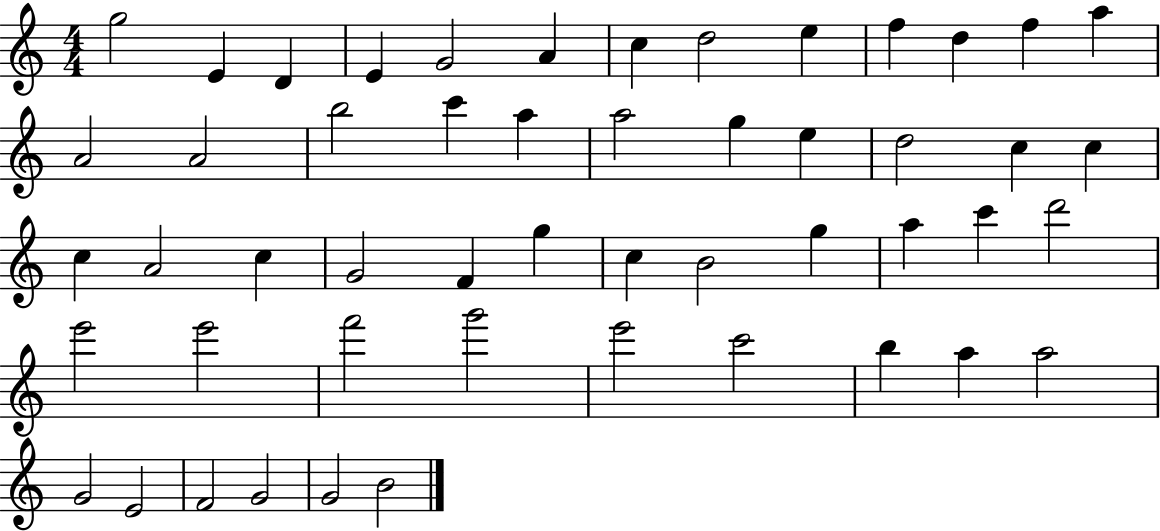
G5/h E4/q D4/q E4/q G4/h A4/q C5/q D5/h E5/q F5/q D5/q F5/q A5/q A4/h A4/h B5/h C6/q A5/q A5/h G5/q E5/q D5/h C5/q C5/q C5/q A4/h C5/q G4/h F4/q G5/q C5/q B4/h G5/q A5/q C6/q D6/h E6/h E6/h F6/h G6/h E6/h C6/h B5/q A5/q A5/h G4/h E4/h F4/h G4/h G4/h B4/h